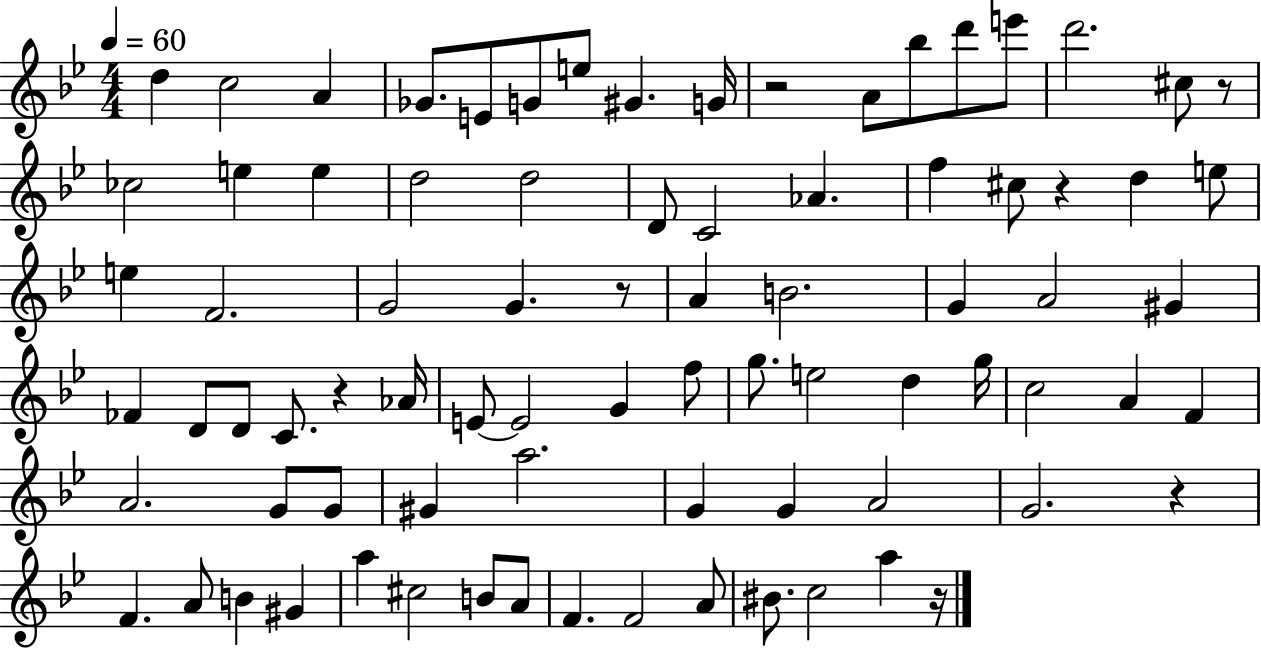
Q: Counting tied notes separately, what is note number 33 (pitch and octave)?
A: B4